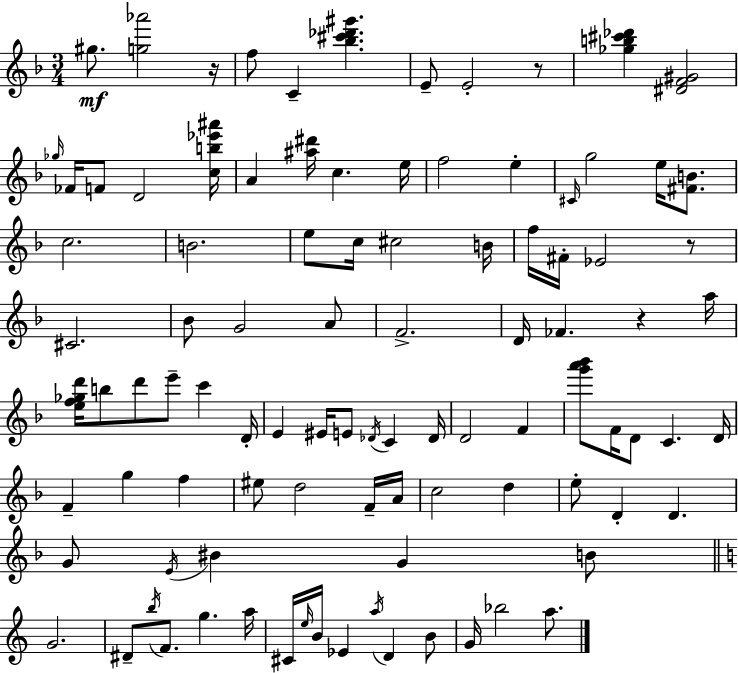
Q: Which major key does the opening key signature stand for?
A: F major